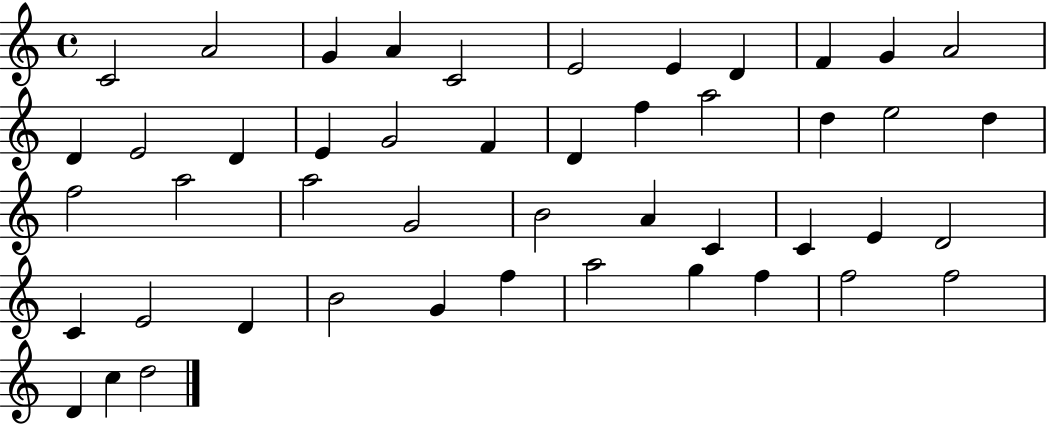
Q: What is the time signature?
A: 4/4